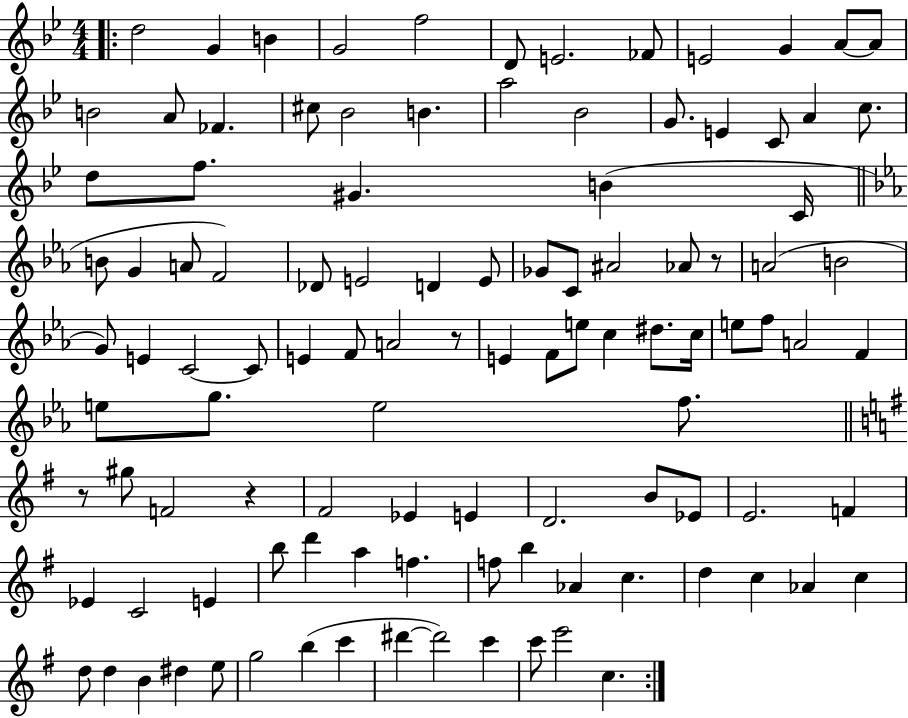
{
  \clef treble
  \numericTimeSignature
  \time 4/4
  \key bes \major
  \repeat volta 2 { \bar ".|:" d''2 g'4 b'4 | g'2 f''2 | d'8 e'2. fes'8 | e'2 g'4 a'8~ a'8 | \break b'2 a'8 fes'4. | cis''8 bes'2 b'4. | a''2 bes'2 | g'8. e'4 c'8 a'4 c''8. | \break d''8 f''8. gis'4. b'4( c'16 | \bar "||" \break \key ees \major b'8 g'4 a'8 f'2) | des'8 e'2 d'4 e'8 | ges'8 c'8 ais'2 aes'8 r8 | a'2( b'2 | \break g'8) e'4 c'2~ c'8 | e'4 f'8 a'2 r8 | e'4 f'8 e''8 c''4 dis''8. c''16 | e''8 f''8 a'2 f'4 | \break e''8 g''8. e''2 f''8. | \bar "||" \break \key g \major r8 gis''8 f'2 r4 | fis'2 ees'4 e'4 | d'2. b'8 ees'8 | e'2. f'4 | \break ees'4 c'2 e'4 | b''8 d'''4 a''4 f''4. | f''8 b''4 aes'4 c''4. | d''4 c''4 aes'4 c''4 | \break d''8 d''4 b'4 dis''4 e''8 | g''2 b''4( c'''4 | dis'''4~ dis'''2) c'''4 | c'''8 e'''2 c''4. | \break }
}